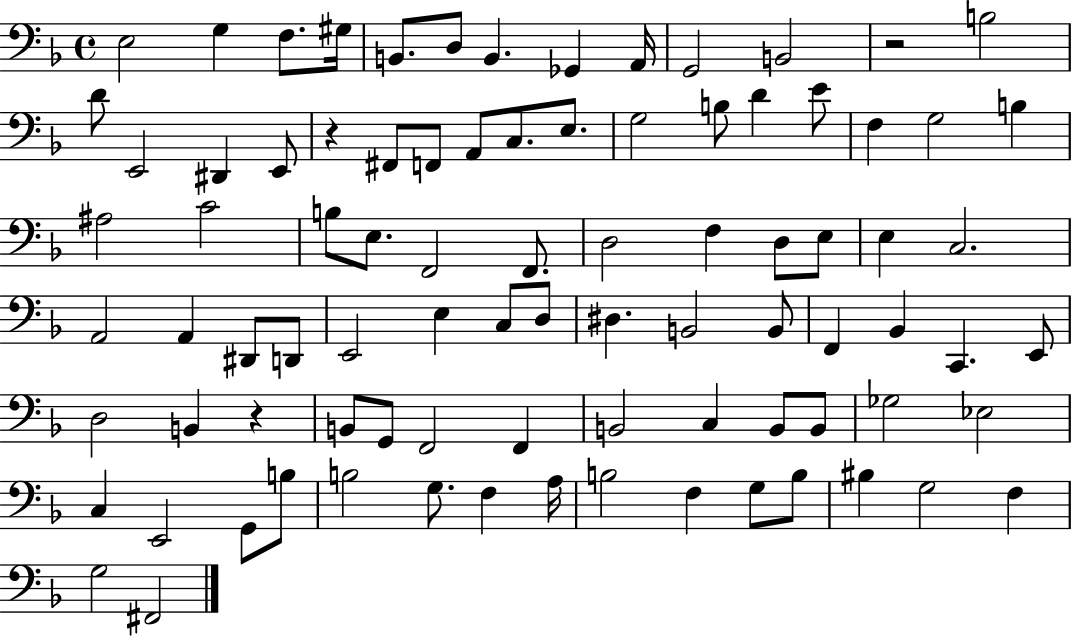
E3/h G3/q F3/e. G#3/s B2/e. D3/e B2/q. Gb2/q A2/s G2/h B2/h R/h B3/h D4/e E2/h D#2/q E2/e R/q F#2/e F2/e A2/e C3/e. E3/e. G3/h B3/e D4/q E4/e F3/q G3/h B3/q A#3/h C4/h B3/e E3/e. F2/h F2/e. D3/h F3/q D3/e E3/e E3/q C3/h. A2/h A2/q D#2/e D2/e E2/h E3/q C3/e D3/e D#3/q. B2/h B2/e F2/q Bb2/q C2/q. E2/e D3/h B2/q R/q B2/e G2/e F2/h F2/q B2/h C3/q B2/e B2/e Gb3/h Eb3/h C3/q E2/h G2/e B3/e B3/h G3/e. F3/q A3/s B3/h F3/q G3/e B3/e B#3/q G3/h F3/q G3/h F#2/h